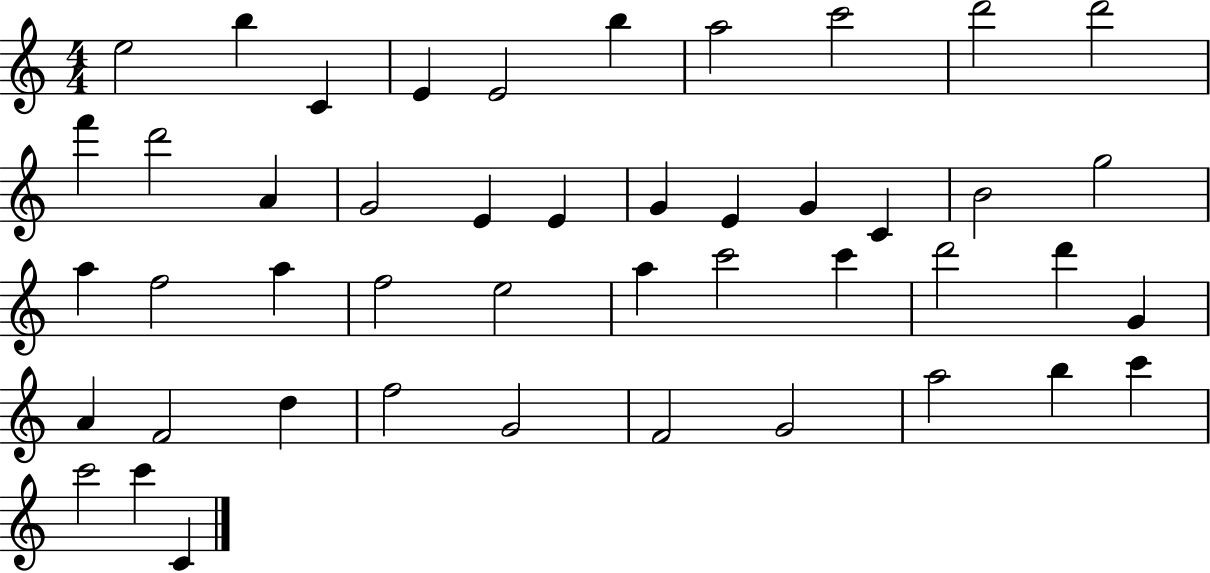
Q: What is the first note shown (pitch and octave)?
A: E5